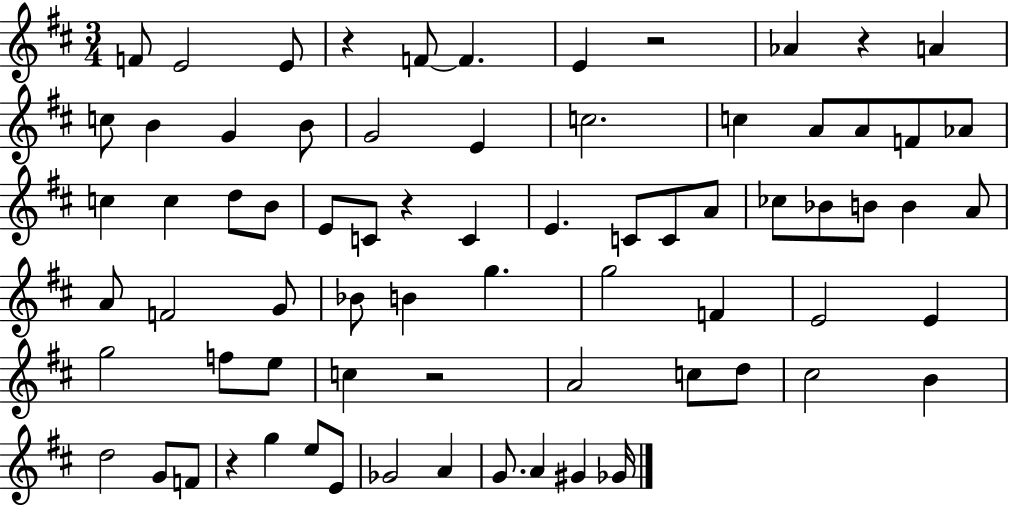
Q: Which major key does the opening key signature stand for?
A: D major